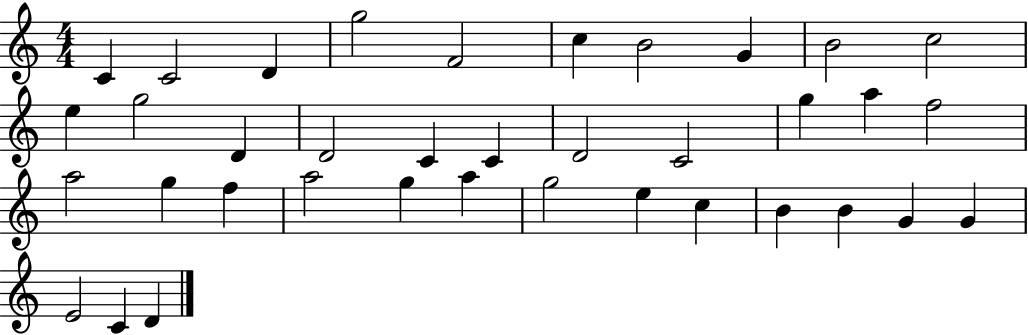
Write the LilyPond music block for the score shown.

{
  \clef treble
  \numericTimeSignature
  \time 4/4
  \key c \major
  c'4 c'2 d'4 | g''2 f'2 | c''4 b'2 g'4 | b'2 c''2 | \break e''4 g''2 d'4 | d'2 c'4 c'4 | d'2 c'2 | g''4 a''4 f''2 | \break a''2 g''4 f''4 | a''2 g''4 a''4 | g''2 e''4 c''4 | b'4 b'4 g'4 g'4 | \break e'2 c'4 d'4 | \bar "|."
}